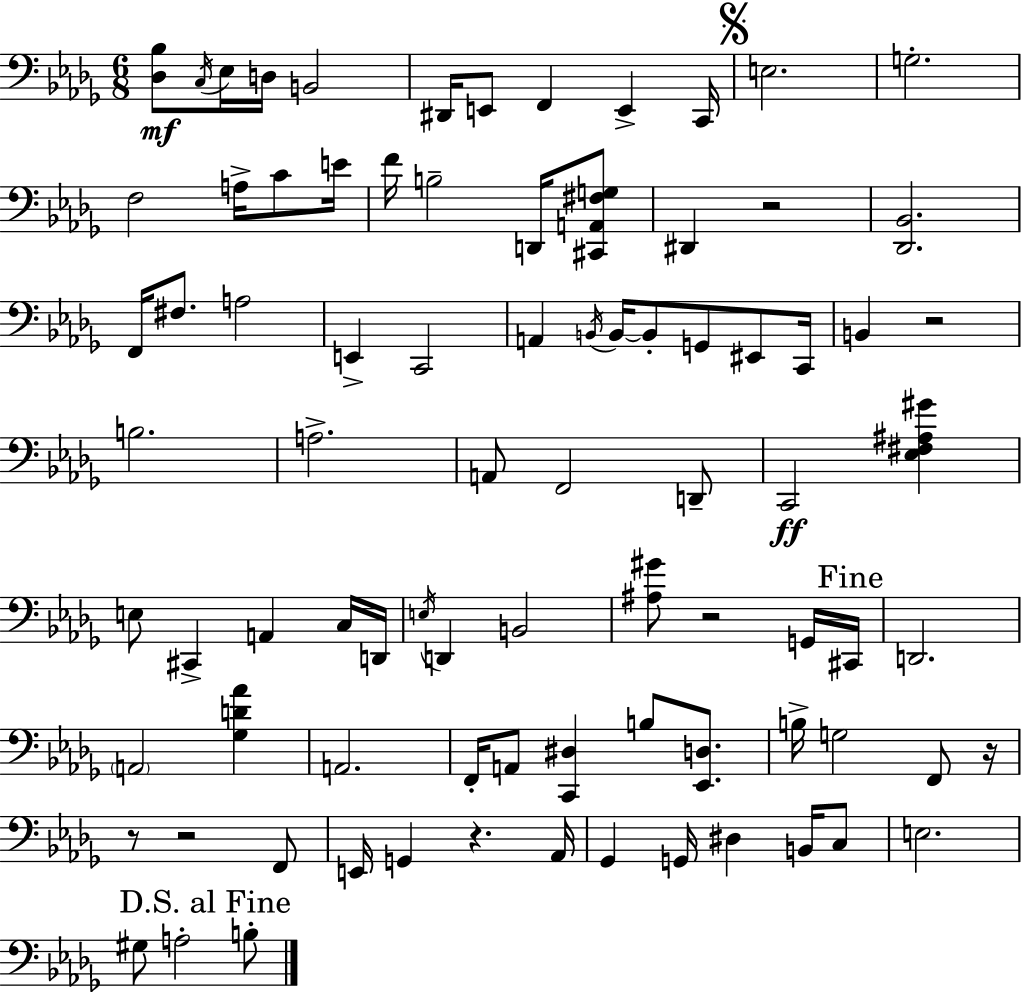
X:1
T:
M:6/8
L:1/8
K:Bbm clef=bass
!mf![D,B,] {/C,/2} E,/2 =D,/2 =B,,4 | ^D,,/2 =E,, F,,2 !accent!=E,,2 C,,/2 !segno!| =E,6 | .=G,6 |
F,4 !accent!=A,/2 C =E/2 | F/2 !tenuto!=B,4 =D,,/2 [^C,,=A,,^F,=G,] | ^D,,2 z4 | [D,,B,,]6 |
F,,/2 ^F,3/2 =A,4 | !accent!=E,,2 C,,4 | =A,,2 {/=B,,/2} =B,,/2- .=B,, =G,, ^E,, C,,/2 | =B,,2 z4 |
=B,6 | !accent!=A,6 | =A,, F,,4 !tenuto!=D,, | !ff!C,,4 [E,^F,^A,^G]2 |
=E, !accent!^C,,2 =A,,2 =C,/2 =D,,/2 | {/=E,/2} =D,,2 =B,,4 | [^A,^G] z4 =G,,/2 ^C,,/2 "^Fine"| =D,,6 |
=A,,4 [G,=D_A]2 | =A,,6 | .F,,/2 =A,, [C,,^D,]2 =B, [E,,=D,]3/2 | !accent!=B,/2 =G,4 F,, z/2 |
z z4 F,, | =E,,/2 =G,,2 z3 A,,/2 | G,,2 =G,,/2 ^D,2 =B,,/2 C, | =E,6 |
^G, .=A,4 .=B, "^D.S. al Fine"|]